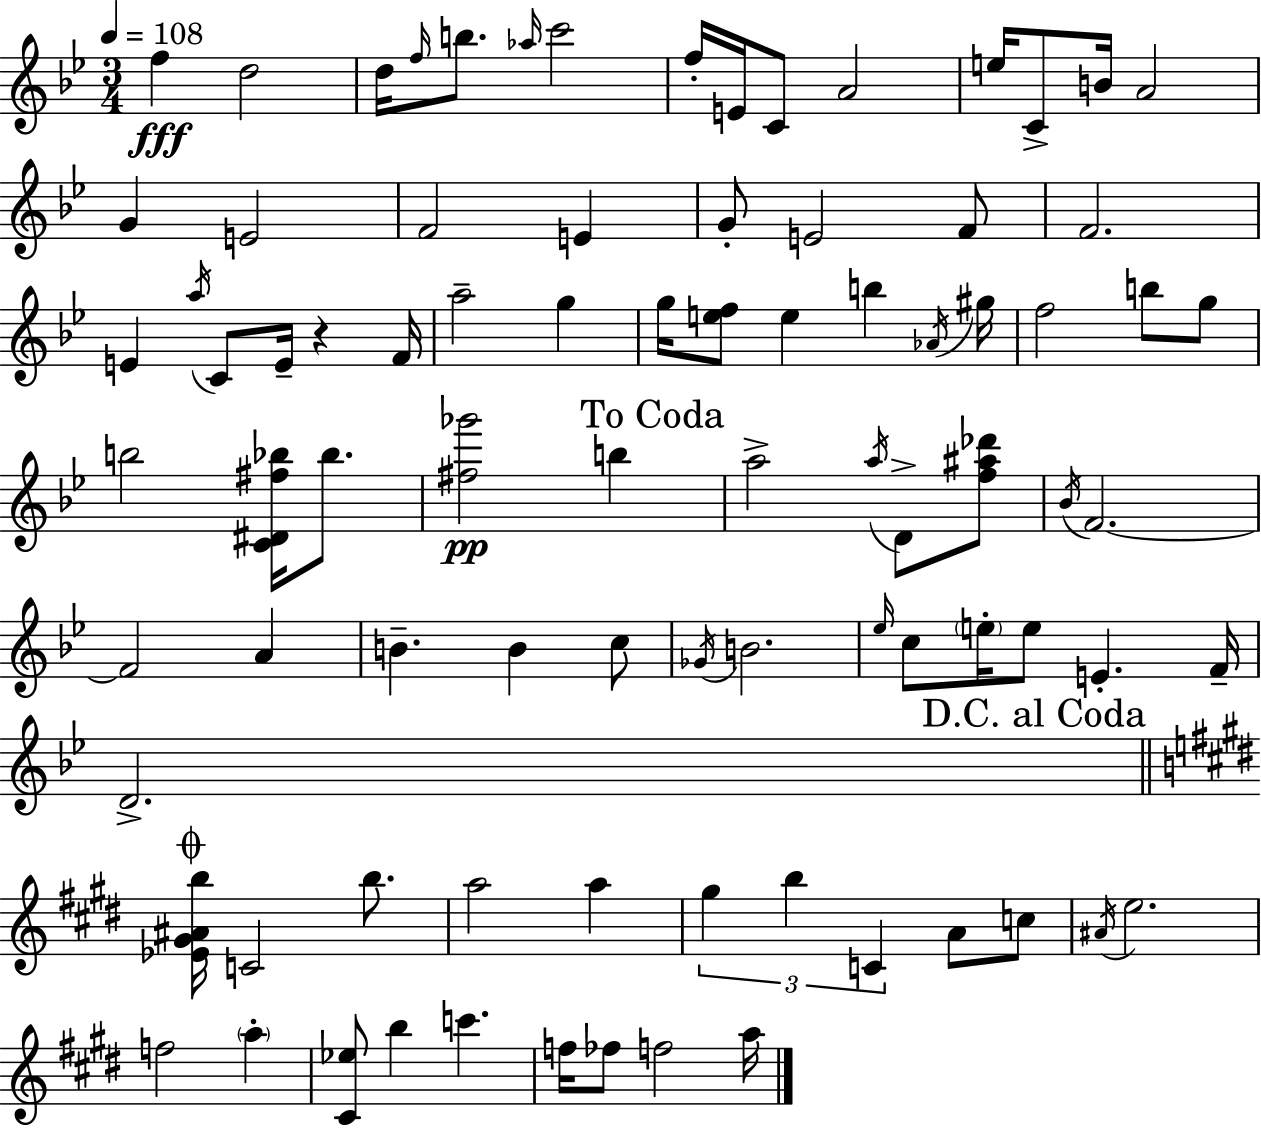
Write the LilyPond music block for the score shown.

{
  \clef treble
  \numericTimeSignature
  \time 3/4
  \key g \minor
  \tempo 4 = 108
  f''4\fff d''2 | d''16 \grace { f''16 } b''8. \grace { aes''16 } c'''2 | f''16-. e'16 c'8 a'2 | e''16 c'8-> b'16 a'2 | \break g'4 e'2 | f'2 e'4 | g'8-. e'2 f'8 | f'2. | \break e'4 \acciaccatura { a''16 } c'8 e'16-- r4 f'16 | a''2-- g''4 | g''16 <e'' f''>8 e''4 b''4 \acciaccatura { aes'16 } gis''16 | f''2 b''8 g''8 | \break b''2 <c' dis' fis'' bes''>16 bes''8. | <fis'' ges'''>2\pp b''4 | \once \override Score.RehearsalMark.break-visibility = #begin-of-line-invisible \once \override Score.RehearsalMark.self-alignment-X = #RIGHT \mark "To Coda" a''2-> \acciaccatura { a''16 } d'8-> <f'' ais'' des'''>8 | \acciaccatura { bes'16 } f'2.~ | \break f'2 a'4 | b'4.-- b'4 c''8 | \acciaccatura { ges'16 } b'2. | \grace { ees''16 } c''8 \parenthesize e''16-. e''8 e'4.-. f'16-- | \break d'2.-> | \once \override Score.RehearsalMark.break-visibility = #begin-of-line-invisible \once \override Score.RehearsalMark.self-alignment-X = #RIGHT \mark "D.C. al Coda" \bar "||" \break \key e \major <>^\markup { \musicglyph "scripts.coda" } <ees' gis' ais' b''>16 c'2 b''8. | a''2 a''4 | \tuplet 3/2 { gis''4 b''4 c'4 } a'8 c''8 | \acciaccatura { ais'16 } e''2. | \break f''2 \parenthesize a''4-. | <cis' ees''>8 b''4 c'''4. | f''16 fes''8 f''2 a''16 | \bar "|."
}